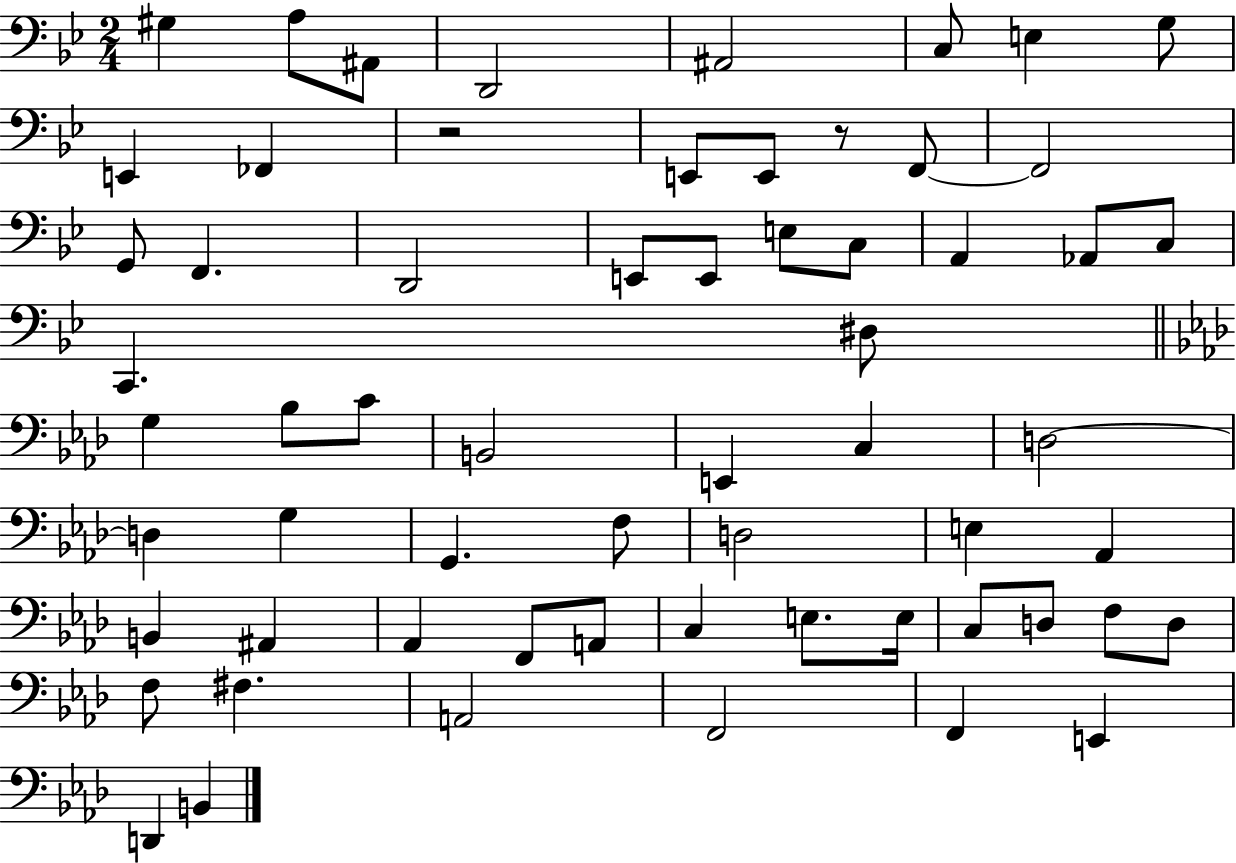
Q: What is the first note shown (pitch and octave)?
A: G#3